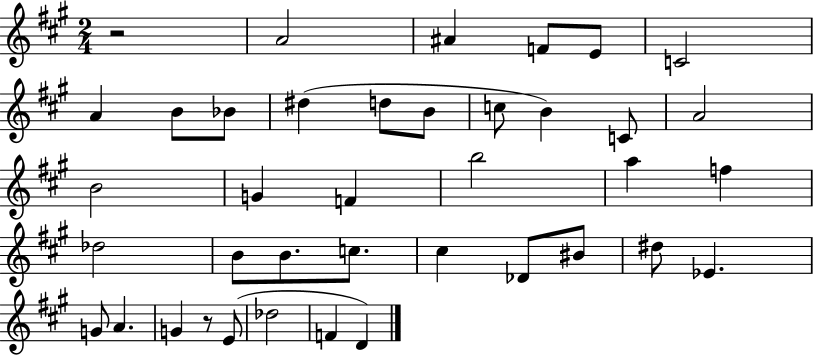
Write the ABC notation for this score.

X:1
T:
M:2/4
L:1/8
K:A
z4 | A4 | ^A2 =F E | =C4 |
A2 B _B | (^d2 =d B | =c B2) =C | A4 |
B4 | =G2 =F2 | b4 | a2 =f2 |
_d4 | B B3/2 =c3/2 | c2 _D ^B | ^d _E3 |
=G A3 | =G2 z (E | _d4 | =F2 D2) |]